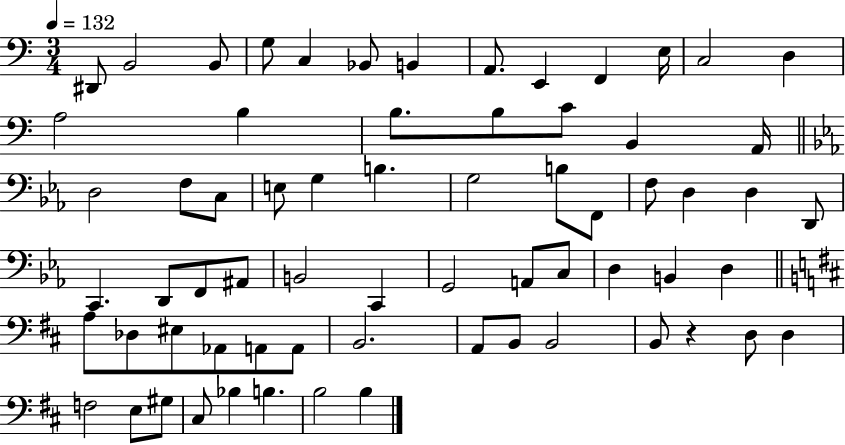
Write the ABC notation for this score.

X:1
T:
M:3/4
L:1/8
Q:1/4=132
K:C clef=bass
^D,, B,,4 B,, | G, C,2 _B,, =B,,2 | A,,3/2 E,,2 F,,2 E,/2 | C,4 D,2 |
A,4 B,2 | B,3/2 B, C B,,2 A,,/2 ||
K:Eb clef=bass
D,4 F, C, | =E, G,2 =B,3 | G,4 =B, F,, | F, D,2 D,2 D,, |
C,,3 D,, F,, ^A,, | =B,,4 C,,2 | G,,4 =A,, C, | D,2 =B,,2 D,2 ||
K:D clef=bass
A, _D, ^E, _A,, =A,, =A,, | B,,6 | A,, B,, B,,4 | B,, z2 D, D,2 |
=F,4 E, ^G, | C, _B,2 =B,3 | B,4 B,2 |]